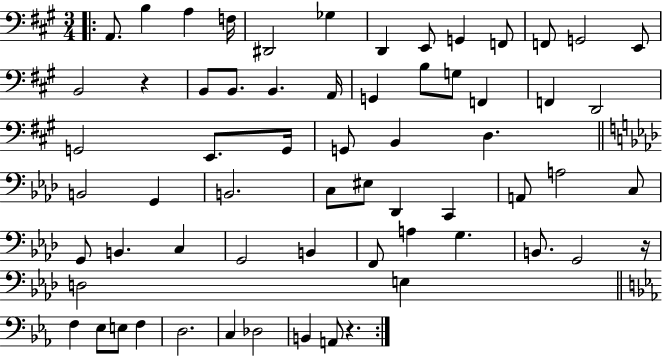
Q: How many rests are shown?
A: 3